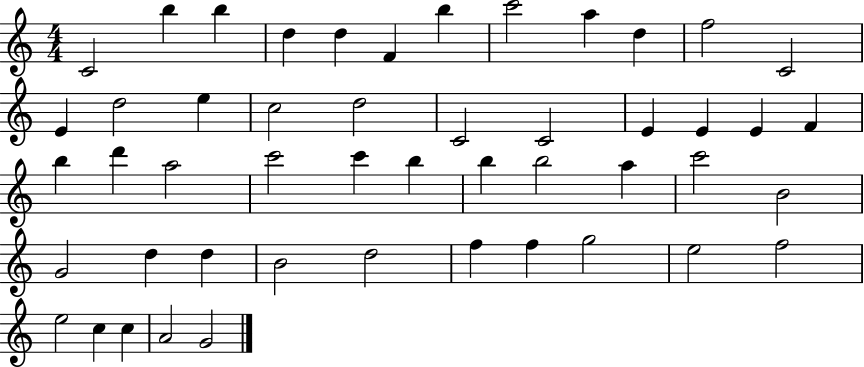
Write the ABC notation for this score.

X:1
T:
M:4/4
L:1/8
K:C
C4 b2 b2 | d2 d2 F2 b2 | c'4 a2 d2 | f4 C4 |
E2 d4 e2 | c4 d4 | C4 C4 | E2 E2 E2 F2 |
b2 d'2 a4 | c'4 c'2 b2 | b2 b4 a2 | c'4 B4 |
G4 d2 d2 | B4 d4 | f2 f2 g4 | e4 f4 |
e4 c2 c2 | A4 G4 |]